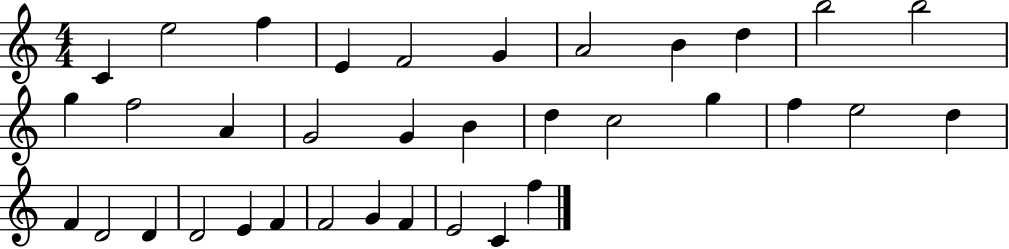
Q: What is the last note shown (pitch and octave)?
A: F5